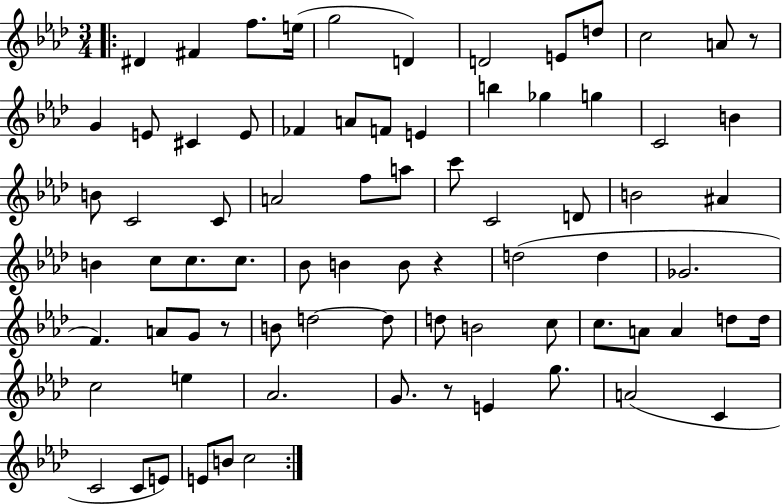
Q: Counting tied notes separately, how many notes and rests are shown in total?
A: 77